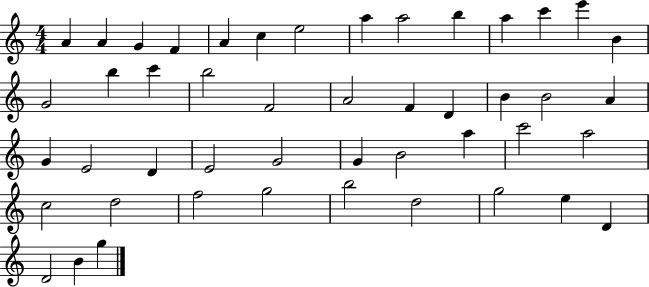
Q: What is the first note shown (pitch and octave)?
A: A4